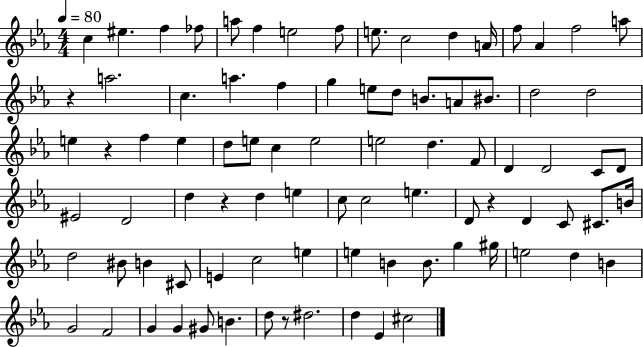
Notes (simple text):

C5/q E#5/q. F5/q Fb5/e A5/e F5/q E5/h F5/e E5/e. C5/h D5/q A4/s F5/e Ab4/q F5/h A5/e R/q A5/h. C5/q. A5/q. F5/q G5/q E5/e D5/e B4/e. A4/e B#4/e. D5/h D5/h E5/q R/q F5/q E5/q D5/e E5/e C5/q E5/h E5/h D5/q. F4/e D4/q D4/h C4/e D4/e E#4/h D4/h D5/q R/q D5/q E5/q C5/e C5/h E5/q. D4/e R/q D4/q C4/e C#4/e. B4/s D5/h B#4/e B4/q C#4/e E4/q C5/h E5/q E5/q B4/q B4/e. G5/q G#5/s E5/h D5/q B4/q G4/h F4/h G4/q G4/q G#4/e B4/q. D5/e R/e D#5/h. D5/q Eb4/q C#5/h